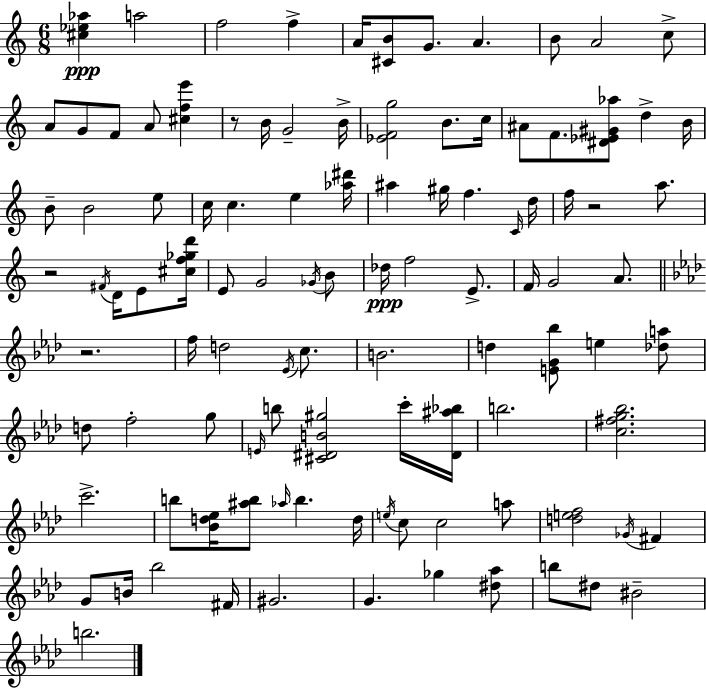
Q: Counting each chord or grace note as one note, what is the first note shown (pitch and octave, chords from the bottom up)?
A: [C#5,Eb5,Ab5]